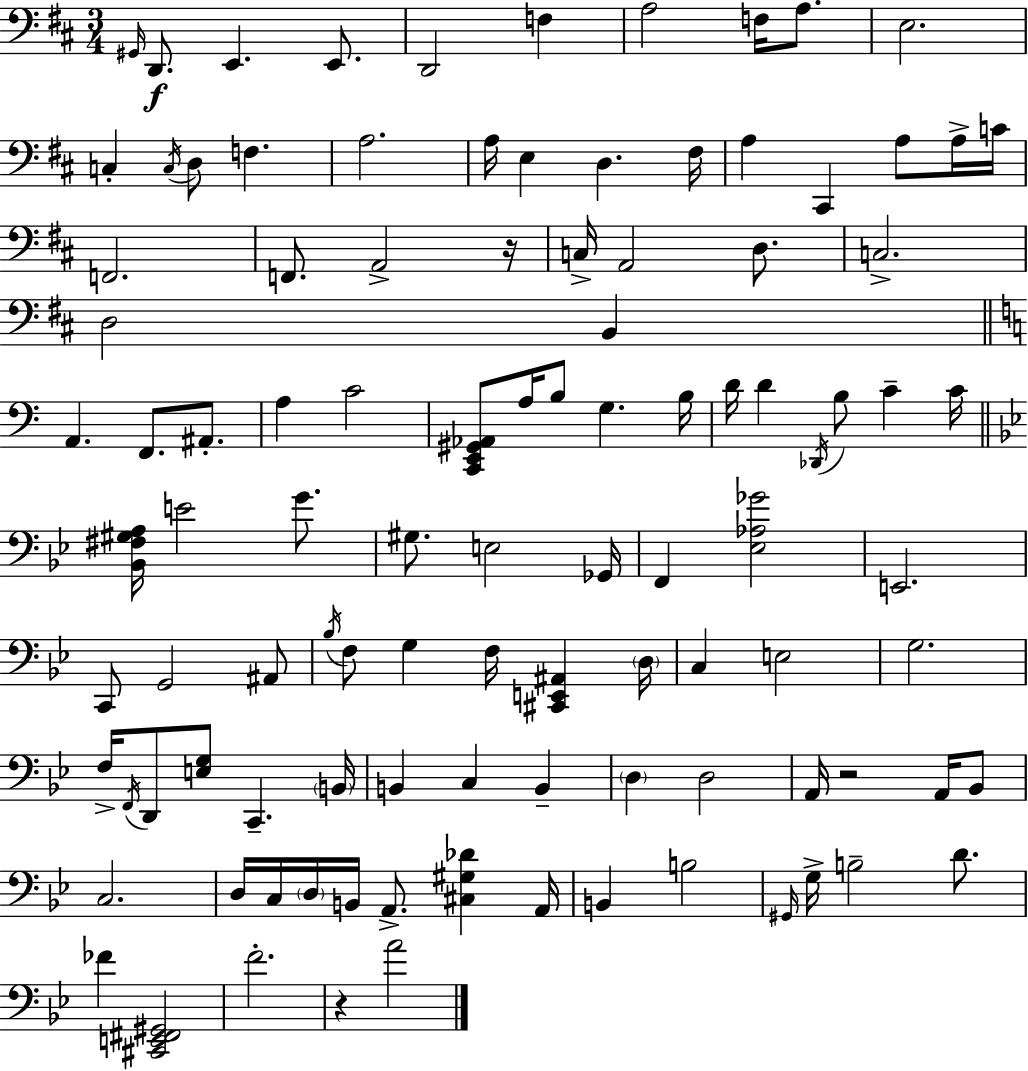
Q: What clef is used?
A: bass